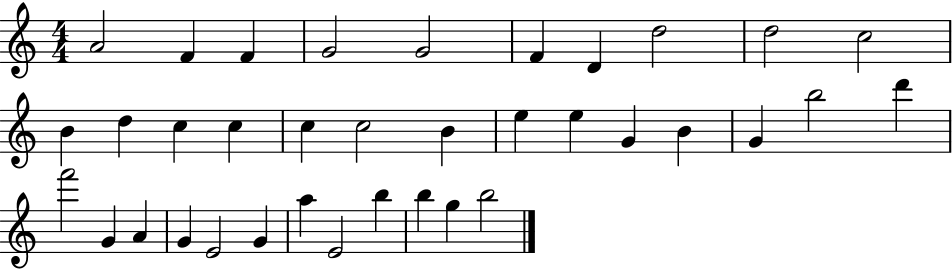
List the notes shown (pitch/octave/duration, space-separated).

A4/h F4/q F4/q G4/h G4/h F4/q D4/q D5/h D5/h C5/h B4/q D5/q C5/q C5/q C5/q C5/h B4/q E5/q E5/q G4/q B4/q G4/q B5/h D6/q F6/h G4/q A4/q G4/q E4/h G4/q A5/q E4/h B5/q B5/q G5/q B5/h